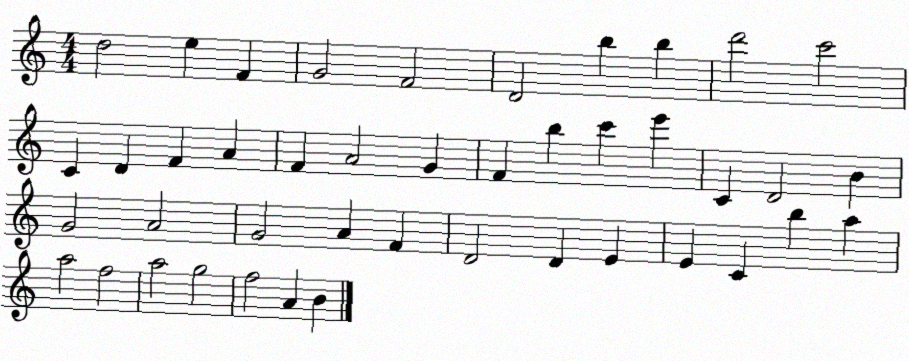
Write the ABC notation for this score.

X:1
T:
M:4/4
L:1/8
K:C
d4 e2 F2 | G4 F4 | D4 b2 b2 | d'4 c'4 |
C2 D2 F2 A2 | F2 A4 G2 | F2 b2 c'2 e'2 | C2 D4 B2 |
G4 A4 | G4 A2 F2 | D4 D2 E2 | E2 C2 b2 a2 |
a4 f4 | a4 g4 | f4 A2 B2 |]